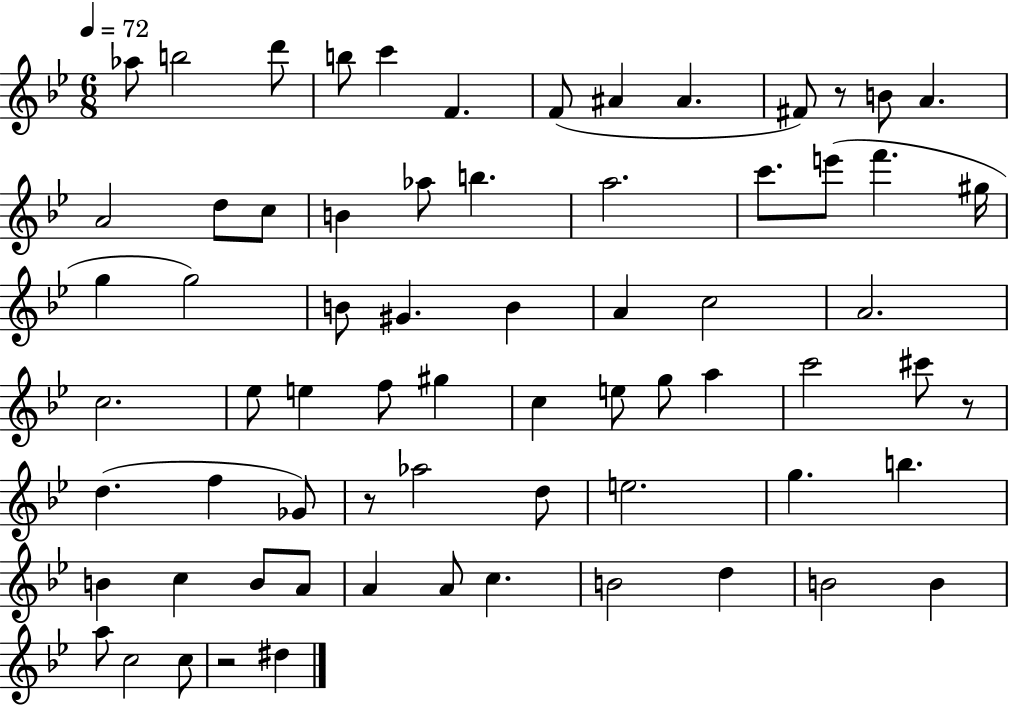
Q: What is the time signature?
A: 6/8